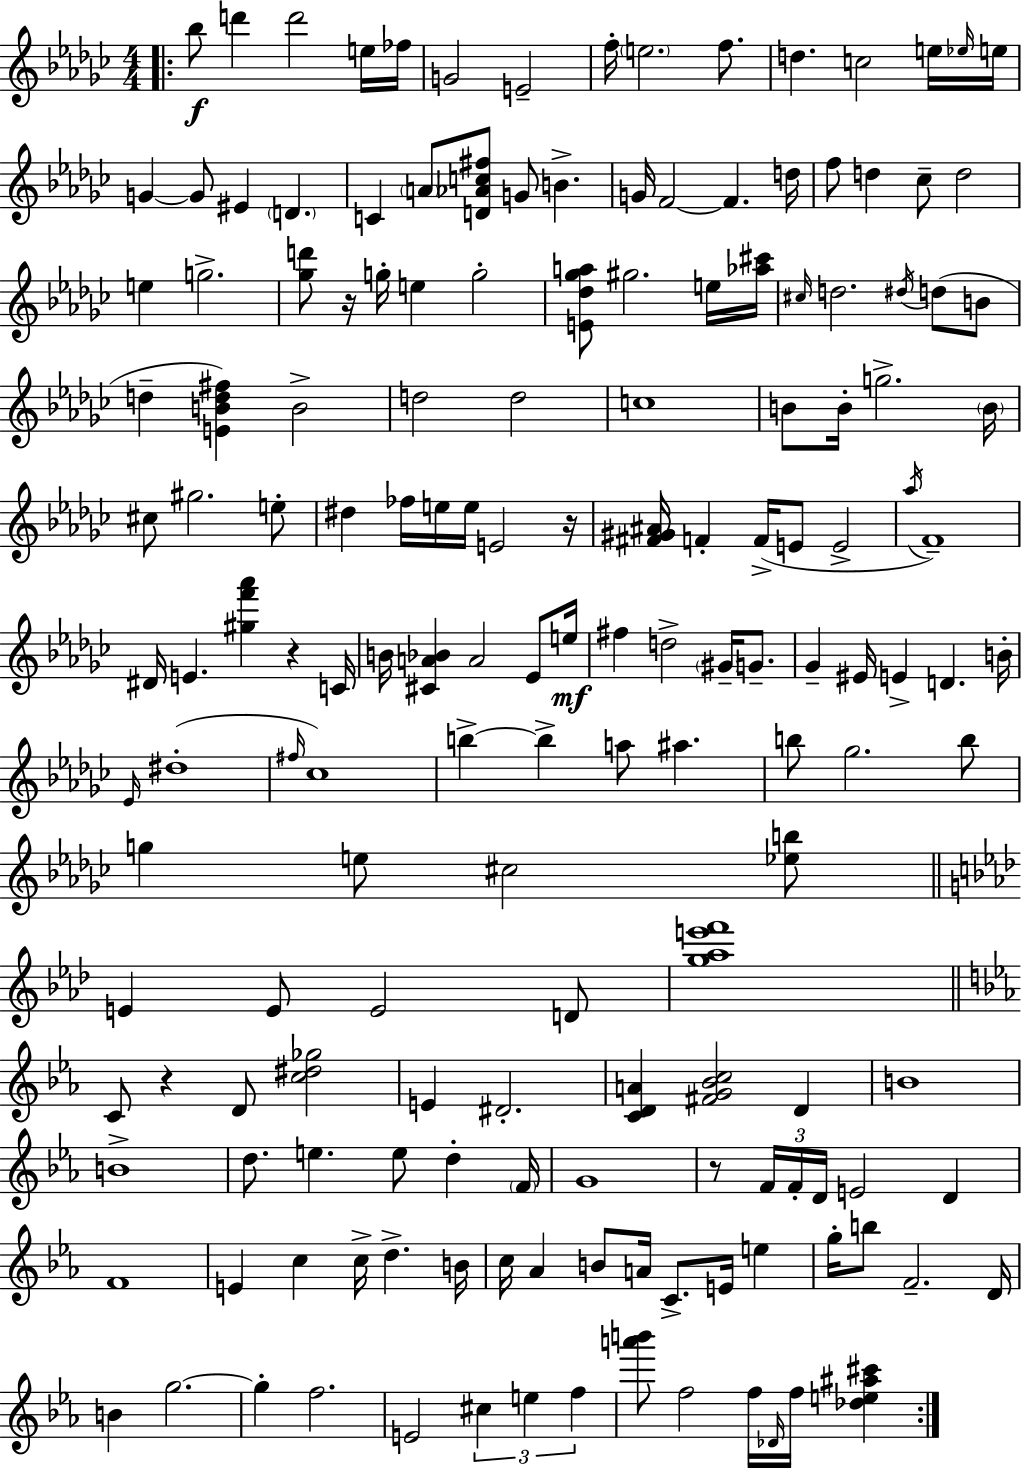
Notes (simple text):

Bb5/e D6/q D6/h E5/s Fb5/s G4/h E4/h F5/s E5/h. F5/e. D5/q. C5/h E5/s {Eb5/s} E5/s G4/q G4/e E#4/q D4/q. C4/q A4/e [D4,Ab4,C5,F#5]/e G4/e B4/q. G4/s F4/h F4/q. D5/s F5/e D5/q Cb5/e D5/h E5/q G5/h. [Gb5,D6]/e R/s G5/s E5/q G5/h [E4,Db5,Gb5,A5]/e G#5/h. E5/s [Ab5,C#6]/s {C#5/s} D5/h. {D#5/s} D5/e B4/e D5/q [E4,B4,D5,F#5]/q B4/h D5/h D5/h C5/w B4/e B4/s G5/h. B4/s C#5/e G#5/h. E5/e D#5/q Fb5/s E5/s E5/s E4/h R/s [F#4,G#4,A#4]/s F4/q F4/s E4/e E4/h {Ab5/s} F4/w D#4/s E4/q. [G#5,F6,Ab6]/q R/q C4/s B4/s [C#4,A4,Bb4]/q A4/h Eb4/e E5/s F#5/q D5/h G#4/s G4/e. Gb4/q E#4/s E4/q D4/q. B4/s {Eb4/s} D#5/w {F#5/s} Cb5/w B5/q B5/q A5/e A#5/q. B5/e Gb5/h. B5/e G5/q E5/e C#5/h [Eb5,B5]/e E4/q E4/e E4/h D4/e [G5,Ab5,E6,F6]/w C4/e R/q D4/e [C5,D#5,Gb5]/h E4/q D#4/h. [C4,D4,A4]/q [F#4,G4,Bb4,C5]/h D4/q B4/w B4/w D5/e. E5/q. E5/e D5/q F4/s G4/w R/e 3(F4/s F4/s D4/s) E4/h D4/q F4/w E4/q C5/q C5/s D5/q. B4/s C5/s Ab4/q B4/e A4/s C4/e. E4/s E5/q G5/s B5/e F4/h. D4/s B4/q G5/h. G5/q F5/h. E4/h 3(C#5/q E5/q F5/q) [A6,B6]/e F5/h F5/s {Db4/s} F5/s [Db5,E5,A#5,C#6]/q